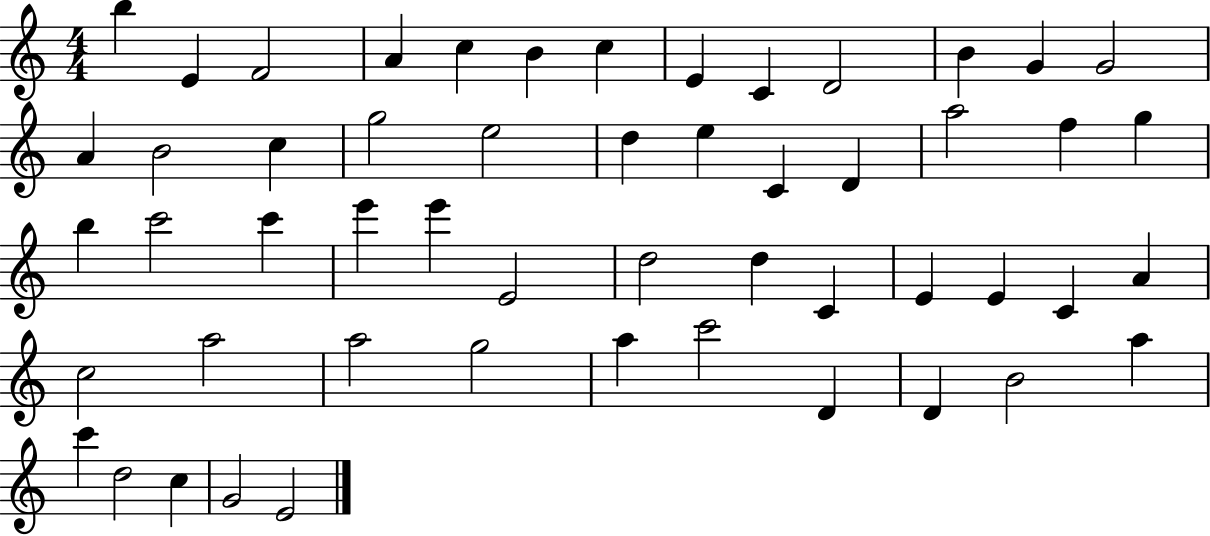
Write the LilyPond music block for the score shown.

{
  \clef treble
  \numericTimeSignature
  \time 4/4
  \key c \major
  b''4 e'4 f'2 | a'4 c''4 b'4 c''4 | e'4 c'4 d'2 | b'4 g'4 g'2 | \break a'4 b'2 c''4 | g''2 e''2 | d''4 e''4 c'4 d'4 | a''2 f''4 g''4 | \break b''4 c'''2 c'''4 | e'''4 e'''4 e'2 | d''2 d''4 c'4 | e'4 e'4 c'4 a'4 | \break c''2 a''2 | a''2 g''2 | a''4 c'''2 d'4 | d'4 b'2 a''4 | \break c'''4 d''2 c''4 | g'2 e'2 | \bar "|."
}